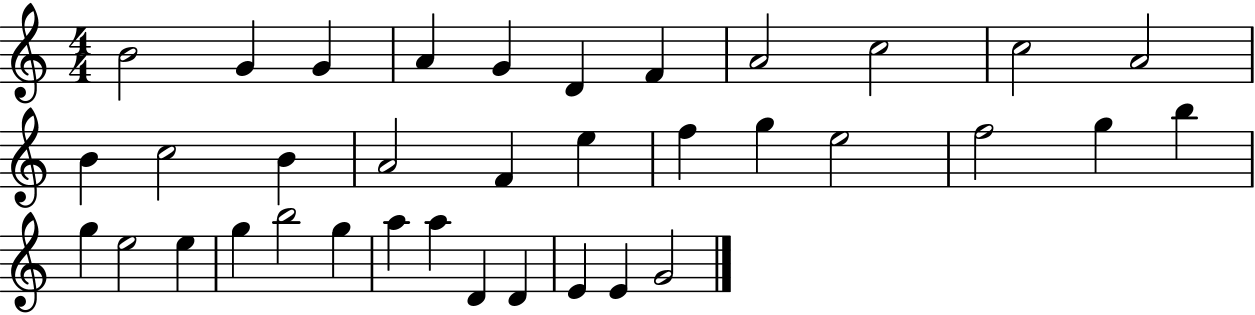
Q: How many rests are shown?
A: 0